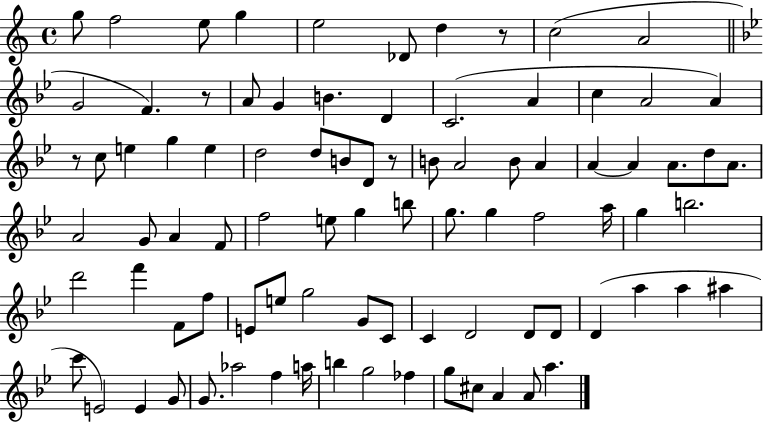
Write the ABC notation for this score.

X:1
T:
M:C
L:1/8
K:C
g f4 e g2 | e4 _D =d2 z | (c4 A4 ||
K:Bb
G4 F3) z | A G2 =B3 D2 | (C6 A2 | c2 A4 A2) |
z c =e2 g2 =e2 | d4 d =B D z | =B A4 =B A2 | A2- A2 A3/2 d A3/2 |
A4 G A2 F | f4 =e g2 =b | g3/2 g2 f4 a/2 | g2 =b6 |
d'4 f'2 F f | =E =e g4 G C | C2 D4 D D | (D2 a2 a2 ^a2 |
c' =E4) =E2 G | G3/2 _a4 f2 =a/2 | =b2 g4 _f2 | g ^c A2 A a3 |]